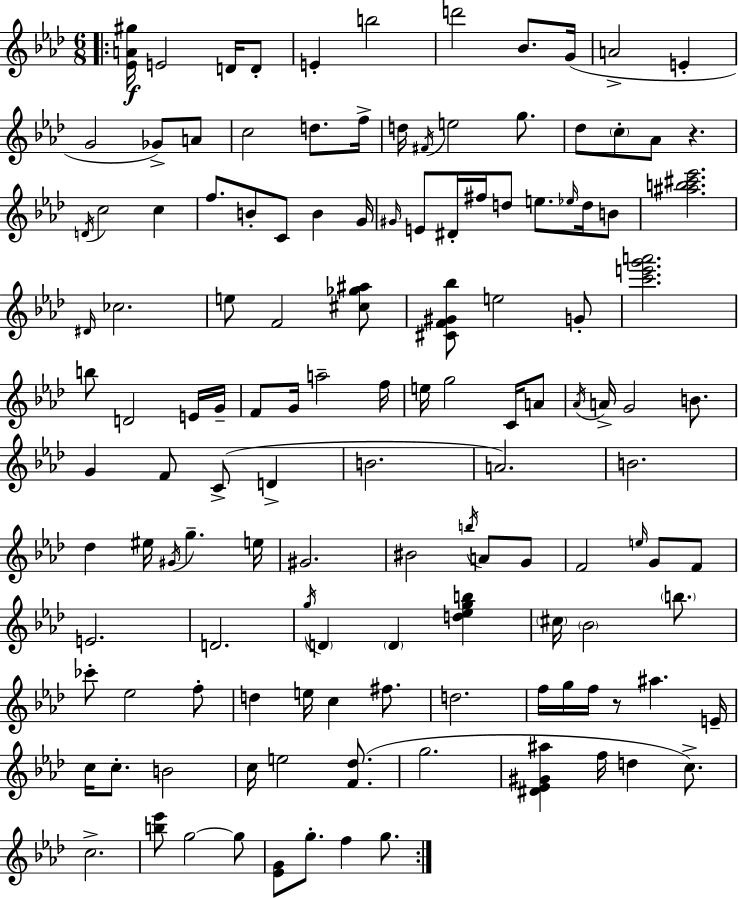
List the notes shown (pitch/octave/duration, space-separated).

[Eb4,A4,G#5]/s E4/h D4/s D4/e E4/q B5/h D6/h Bb4/e. G4/s A4/h E4/q G4/h Gb4/e A4/e C5/h D5/e. F5/s D5/s {F#4/s} E5/h G5/e. Db5/e C5/e Ab4/e R/q. {D4/s} C5/h C5/q F5/e. B4/e C4/e B4/q G4/s {G#4/s} E4/e D#4/s F#5/s D5/e E5/e. {Eb5/s} D5/s B4/e [A#5,B5,C#6,Eb6]/h. {D#4/s} Cb5/h. E5/e F4/h [C#5,Gb5,A#5]/e [C#4,F4,G#4,Bb5]/e E5/h G4/e [C6,E6,G6,A6]/h. B5/e D4/h E4/s G4/s F4/e G4/s A5/h F5/s E5/s G5/h C4/s A4/e {Ab4/s} A4/s G4/h B4/e. G4/q F4/e C4/e D4/q B4/h. A4/h. B4/h. Db5/q E#5/s {G#4/s} G5/q. E5/s G#4/h. B#4/h {B5/s} A4/e G4/e F4/h {E5/s} G4/e F4/e E4/h. D4/h. {G5/s} D4/q D4/q [D5,Eb5,G5,B5]/q C#5/s Bb4/h B5/e. Cb6/e Eb5/h F5/e D5/q E5/s C5/q F#5/e. D5/h. F5/s G5/s F5/s R/e A#5/q. E4/s C5/s C5/e. B4/h C5/s E5/h [F4,Db5]/e. G5/h. [D#4,Eb4,G#4,A#5]/q F5/s D5/q C5/e. C5/h. [B5,Eb6]/e G5/h G5/e [Eb4,G4]/e G5/e. F5/q G5/e.